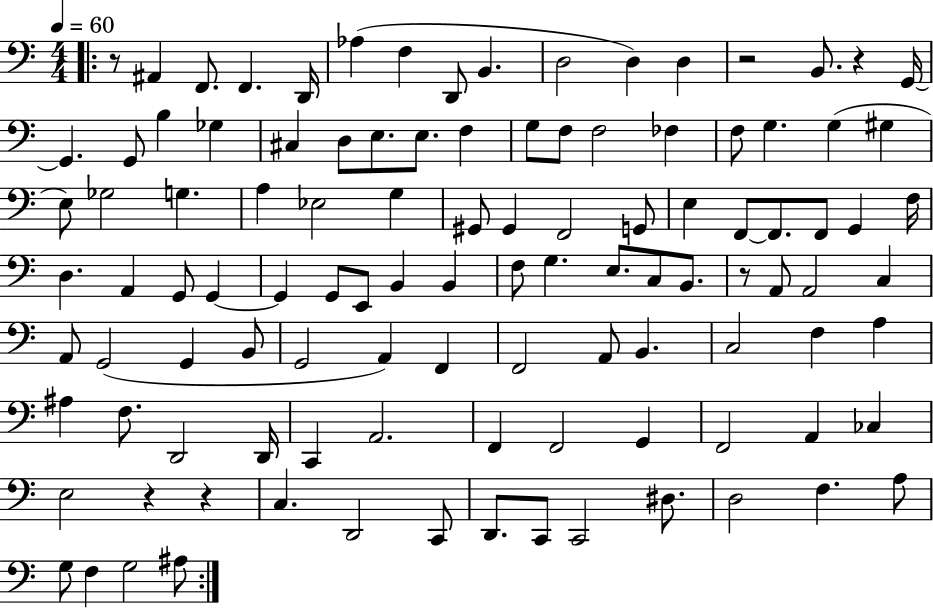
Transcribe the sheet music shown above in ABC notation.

X:1
T:
M:4/4
L:1/8
Q:1/4=60
K:C clef=bass
|: z ^A,,2 F,,3/2 F,,3 D,,/2 | (_A,2 F,2 D,, B,,3 | D,4 D,2) D,2 | z4 B,,3/2 z2 G,,/2- |
G,,3 G,, B,2 _G,2 | ^C,2 D, E,3/2 E,3/2 F,2 | G, F, F,4 _F,2 | F, G,3 (G,2 ^G,2 |
E,) _G,4 =G,3 | A,2 _E,4 G,2 | ^G,, ^G,,2 F,,4 =G,, | E,2 F,,- F,,3/2 F,, G,,2 F,/2 |
D,3 A,,2 G,, G,,2- | G,,2 G,, E,, B,,2 B,,2 | F, G,3 E,3/2 C, B,,3/2 | z A,, A,,4 C,2 |
A,, (G,,4 G,,2 B,, | G,,4 A,,2) F,,2 | F,,4 A,, B,,3 | C,4 F,2 A,2 |
^A,2 F,3/2 D,,4 D,,/2 | C,,2 A,,6 | F,,2 F,,4 G,,2 | F,,4 A,,2 _C,2 |
E,4 z2 z2 | C,3 D,,4 C,, | D,,3/2 C,, C,,4 ^D,3/2 | D,4 F,3 A, |
G, F,2 G,4 ^A, :|